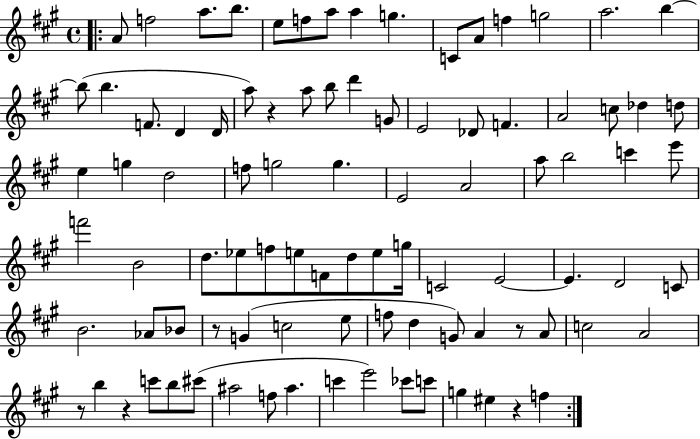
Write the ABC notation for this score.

X:1
T:
M:C
L:1/8
K:A
|: A =f4 a3/2 b3/2 | e =f a a2 =g3 | =C A =f2 =g4 | a6 b2- |
(b b3 =F3/2 D2 D/2 | a) z2 a b d'2 =G | E4 _D =F3 | A4 =c _d2 =d |
e2 =g2 d4 | =f =g4 =g3 | E4 A4 | a b4 =c'2 e' |
=f'4 B4 | d3/2 _e =f =e =F d =e =g/2 | =C4 E4- | E3 D4 =C |
B6 _A _B | z (=G2 =c4 e | =f d2 =G) A2 z A | =c4 A4 |
z b2 z2 =c' b (^c' | ^a4 =f ^a3 | =c'2 e'4) _c' =c' | =g2 ^e2 z2 =f2 :|